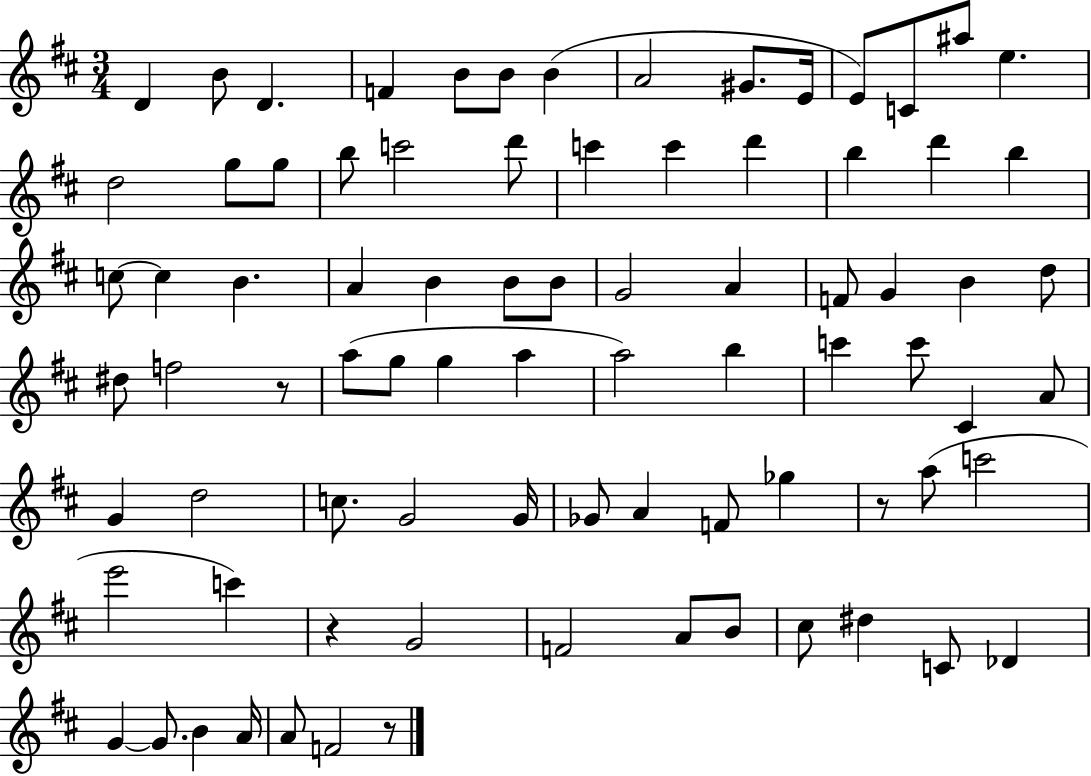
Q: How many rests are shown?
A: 4